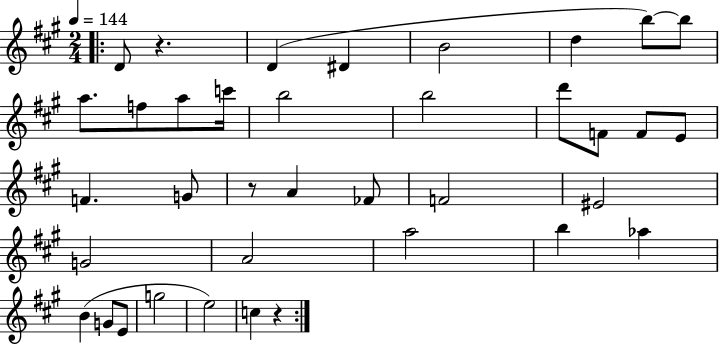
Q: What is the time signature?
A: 2/4